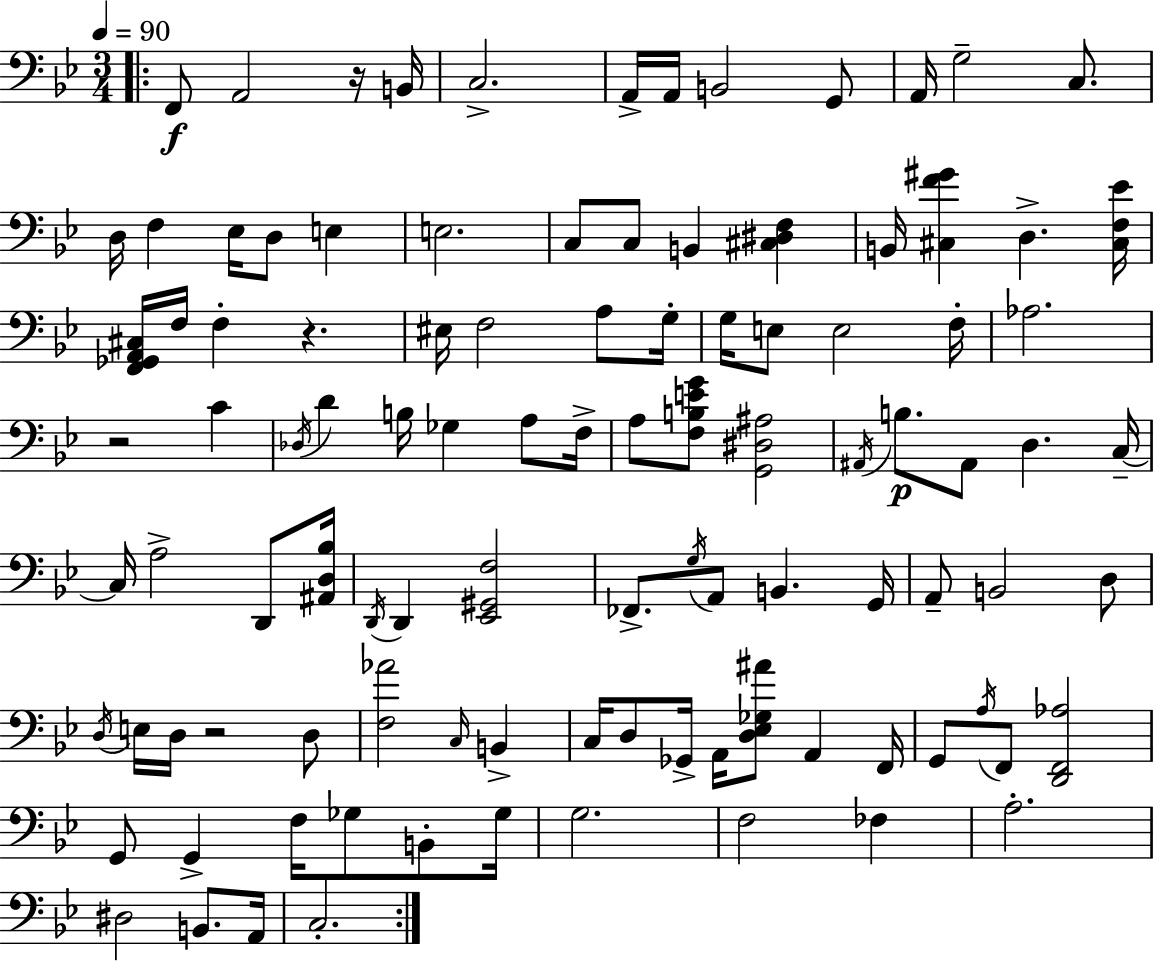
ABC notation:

X:1
T:
M:3/4
L:1/8
Q:1/4=90
K:Gm clef=bass
|: !f!F,, A,,4 z/2 =B,,/2 | !accent!C,6 | !accent!A,,/2 A,,/2 =B,,4 G,, | A,,/2 !tenuto!G,4 C,3/2 |
D,/2 F,2 E,/2 D, =E,2 | =E,6 | C, C, =B,,2 [^C,^D,F,]2 | =B,,/2 [^C,F^G]2 !accent!D,3 [^C,F,E]/2 |
[F,,_G,,A,,^C,]/2 F,/2 .F,2 z3 | ^E,/2 F,4 A, .G,/2 | G,/2 =E, =E,4 .F,/2 | _A,6 |
z4 C2 | {/_D,/2} =D2 =B,/2 _G,2 A, !accent!F,/2 | A, [F,=B,=EG] [G,,^D,^A,]4 | {/^A,,/2} !p!=B,3/2 ^A,, D,3 !tenuto!C,/2- |
C,/2 !accent!A,4 D,, [^A,,D,B,]/2 | {/D,,/2} D,,2 [E,,^G,,F,]4 | !accent!_F,,3/2 {/G,/2} A,, =B,,3 G,,/2 | !tenuto!A,, =B,,4 D, |
{/D,/2} =E,/2 D,/2 z4 D, | [F,_A]4 {C,/2} !accent!=B,,2 | C,/2 D, !accent!_G,,/2 A,,/2 [D,E,_G,^A] =A,,2 F,,/2 | G,, {/A,/2} F,, [D,,F,,_A,]4 |
G,, !accent!G,,2 F,/2 _G, .=B,, _G,/2 | G,6 | F,4 _F,2 | .A,6 |
^D,4 =B,,3/2 A,,/2 | .C,6 :|